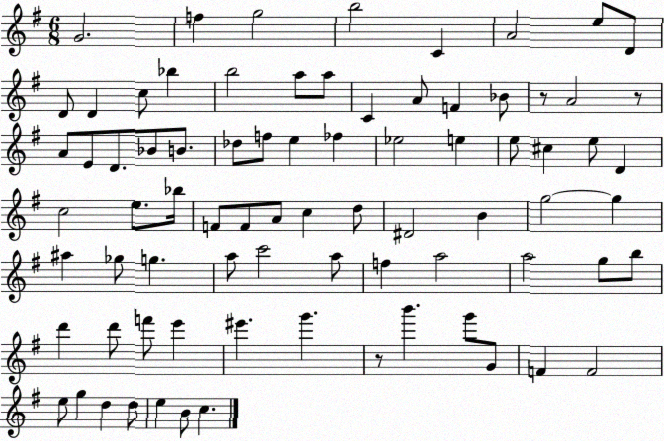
X:1
T:
M:6/8
L:1/8
K:G
G6 | =f2 g4 | b4 C2 | A4 e D |
D D2 c _b2 | b4 a a | C2 A =F2 _B | z A4 z |
A E D3/2 _B =B3/2 | _d =f e2 _f2 | _e4 =e2 | e ^c2 e D2 |
c4 e3/2 _b/2 | =F =F A c2 d | ^D4 B2 | g4- g2 |
^a2 _g =g3 | a c'4 a | =f2 a4 | a4 g b |
d'2 d' =f' e'2 | ^e'3 g'3 | z b'3 g' G | =F2 =F4 |
e g2 d2 d | e2 B c3 |]